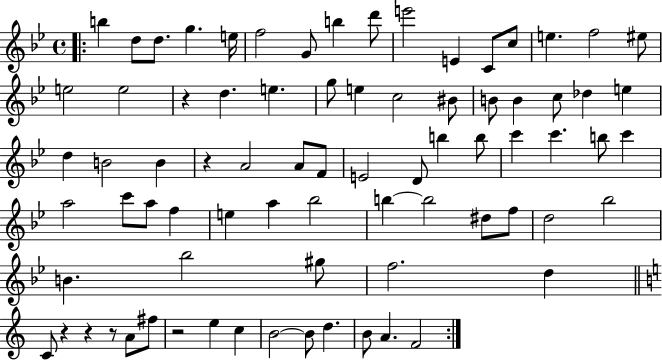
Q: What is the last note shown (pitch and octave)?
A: F4